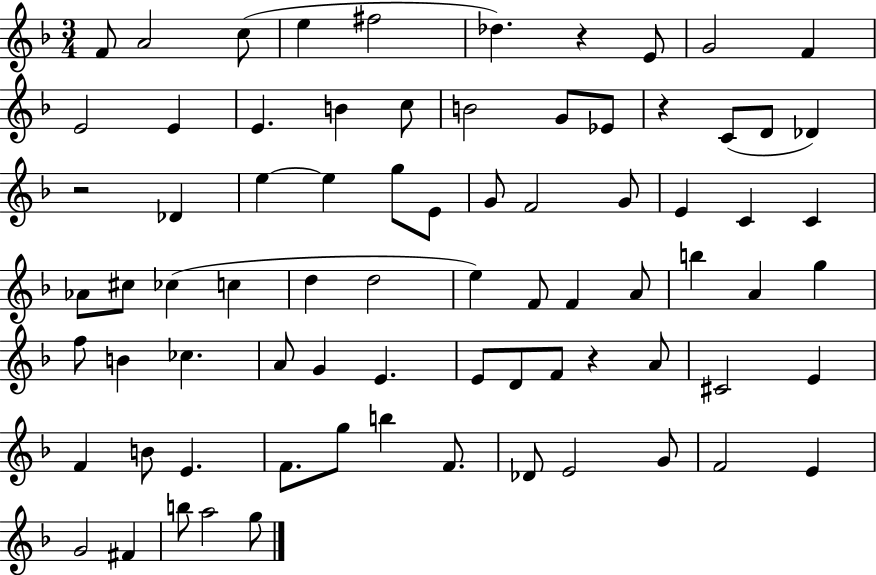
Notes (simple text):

F4/e A4/h C5/e E5/q F#5/h Db5/q. R/q E4/e G4/h F4/q E4/h E4/q E4/q. B4/q C5/e B4/h G4/e Eb4/e R/q C4/e D4/e Db4/q R/h Db4/q E5/q E5/q G5/e E4/e G4/e F4/h G4/e E4/q C4/q C4/q Ab4/e C#5/e Cb5/q C5/q D5/q D5/h E5/q F4/e F4/q A4/e B5/q A4/q G5/q F5/e B4/q Cb5/q. A4/e G4/q E4/q. E4/e D4/e F4/e R/q A4/e C#4/h E4/q F4/q B4/e E4/q. F4/e. G5/e B5/q F4/e. Db4/e E4/h G4/e F4/h E4/q G4/h F#4/q B5/e A5/h G5/e